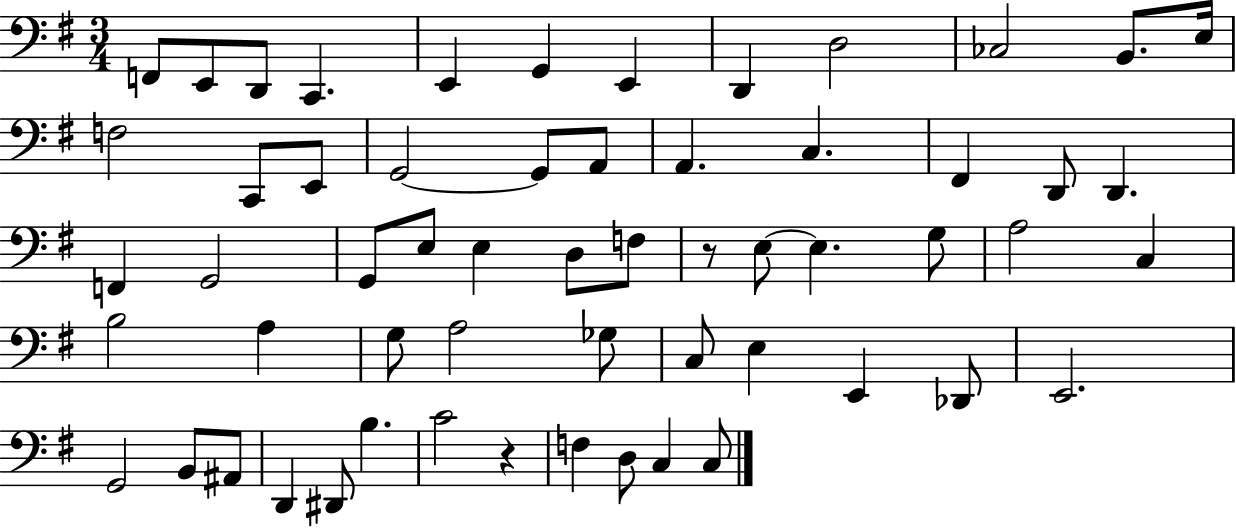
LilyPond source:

{
  \clef bass
  \numericTimeSignature
  \time 3/4
  \key g \major
  f,8 e,8 d,8 c,4. | e,4 g,4 e,4 | d,4 d2 | ces2 b,8. e16 | \break f2 c,8 e,8 | g,2~ g,8 a,8 | a,4. c4. | fis,4 d,8 d,4. | \break f,4 g,2 | g,8 e8 e4 d8 f8 | r8 e8~ e4. g8 | a2 c4 | \break b2 a4 | g8 a2 ges8 | c8 e4 e,4 des,8 | e,2. | \break g,2 b,8 ais,8 | d,4 dis,8 b4. | c'2 r4 | f4 d8 c4 c8 | \break \bar "|."
}